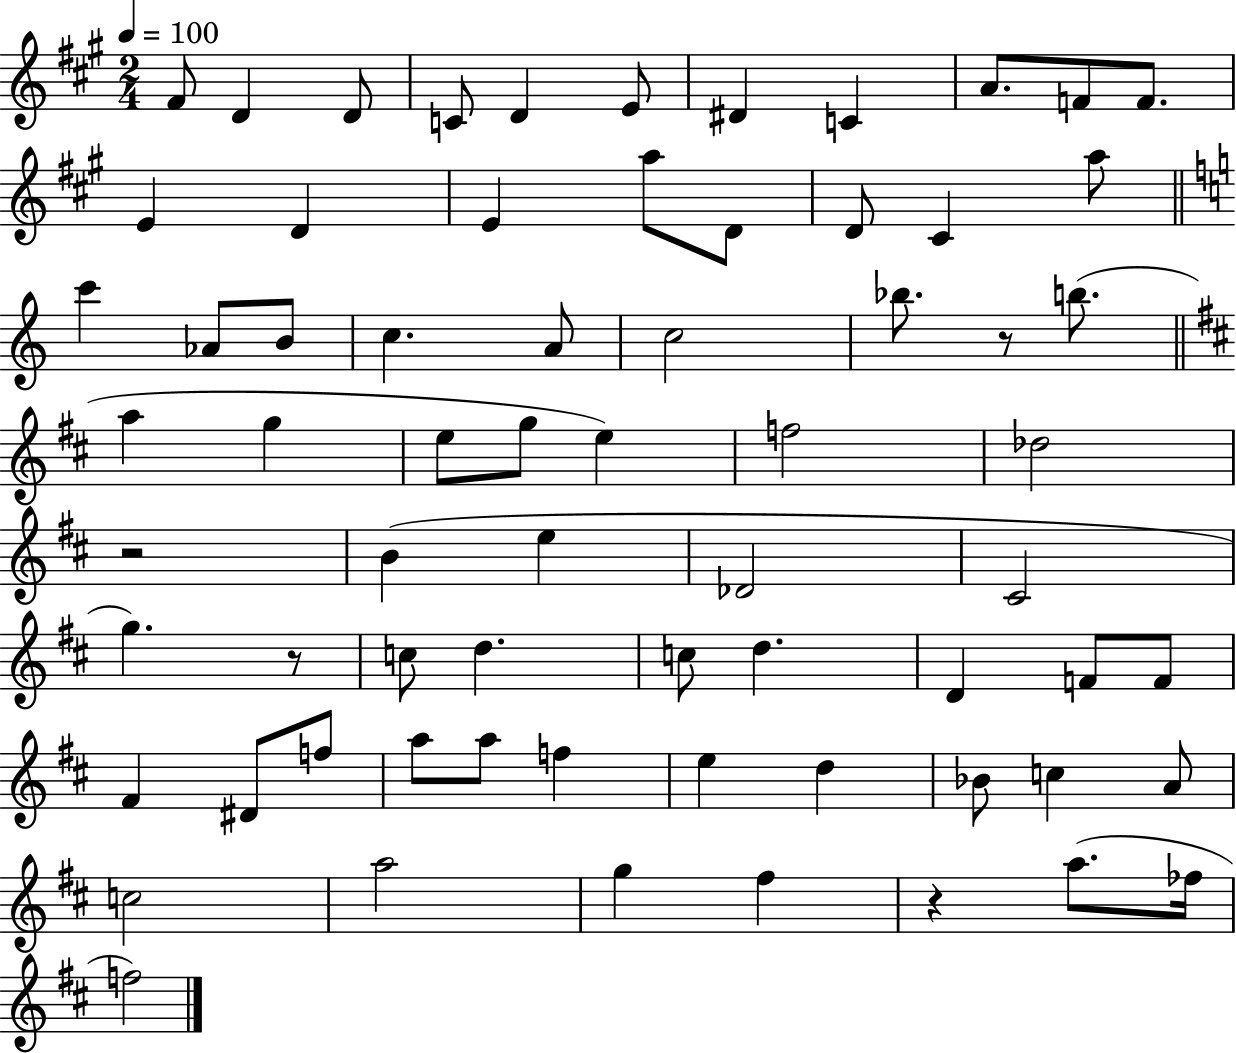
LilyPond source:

{
  \clef treble
  \numericTimeSignature
  \time 2/4
  \key a \major
  \tempo 4 = 100
  fis'8 d'4 d'8 | c'8 d'4 e'8 | dis'4 c'4 | a'8. f'8 f'8. | \break e'4 d'4 | e'4 a''8 d'8 | d'8 cis'4 a''8 | \bar "||" \break \key c \major c'''4 aes'8 b'8 | c''4. a'8 | c''2 | bes''8. r8 b''8.( | \break \bar "||" \break \key d \major a''4 g''4 | e''8 g''8 e''4) | f''2 | des''2 | \break r2 | b'4( e''4 | des'2 | cis'2 | \break g''4.) r8 | c''8 d''4. | c''8 d''4. | d'4 f'8 f'8 | \break fis'4 dis'8 f''8 | a''8 a''8 f''4 | e''4 d''4 | bes'8 c''4 a'8 | \break c''2 | a''2 | g''4 fis''4 | r4 a''8.( fes''16 | \break f''2) | \bar "|."
}